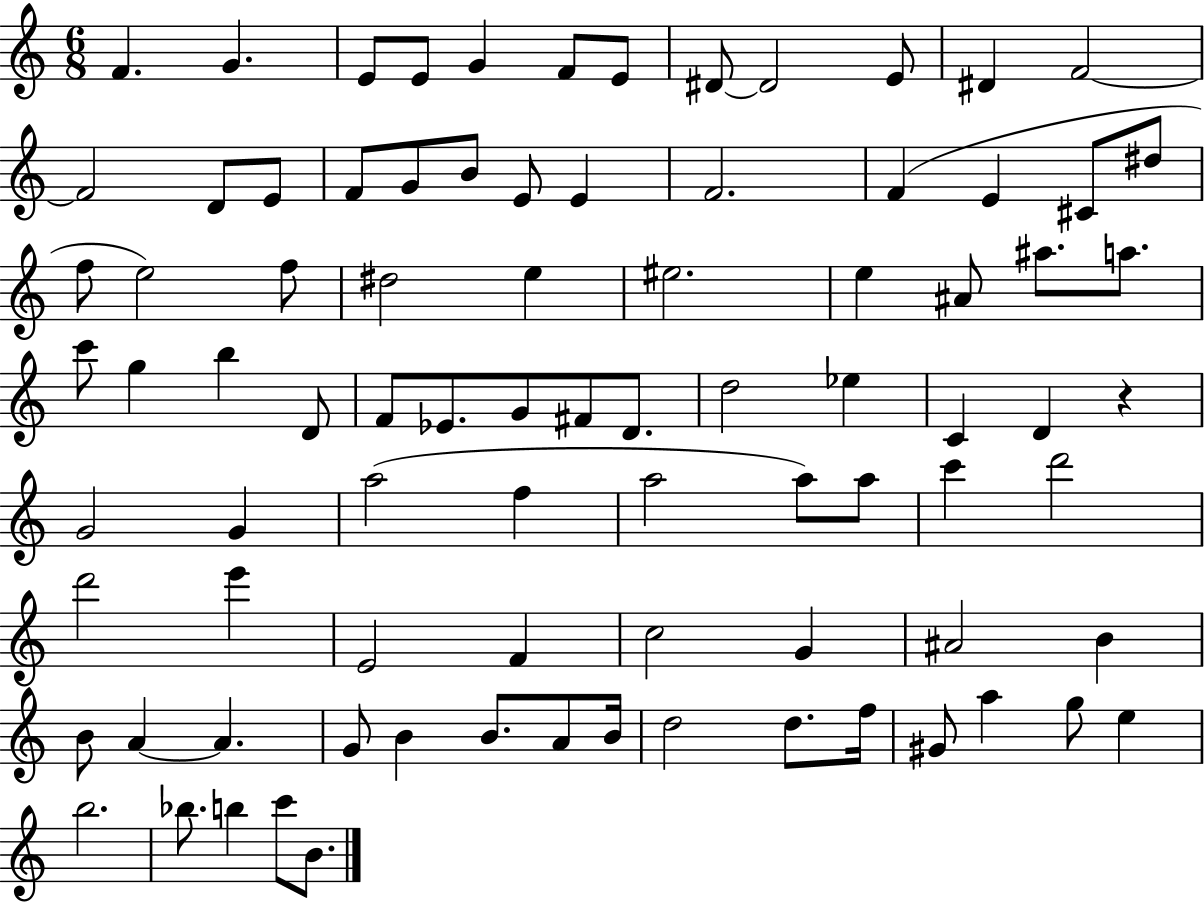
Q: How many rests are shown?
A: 1